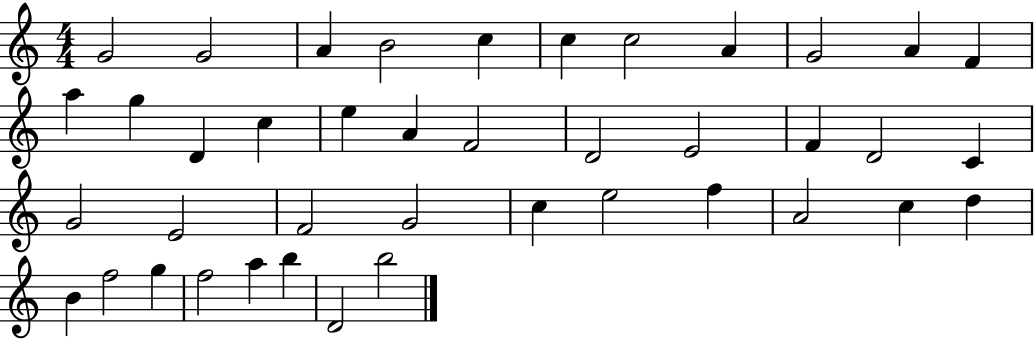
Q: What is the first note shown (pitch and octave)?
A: G4